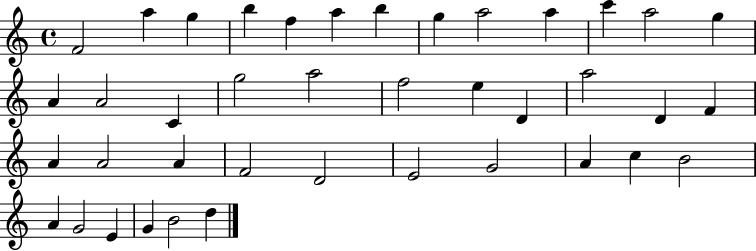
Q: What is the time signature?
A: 4/4